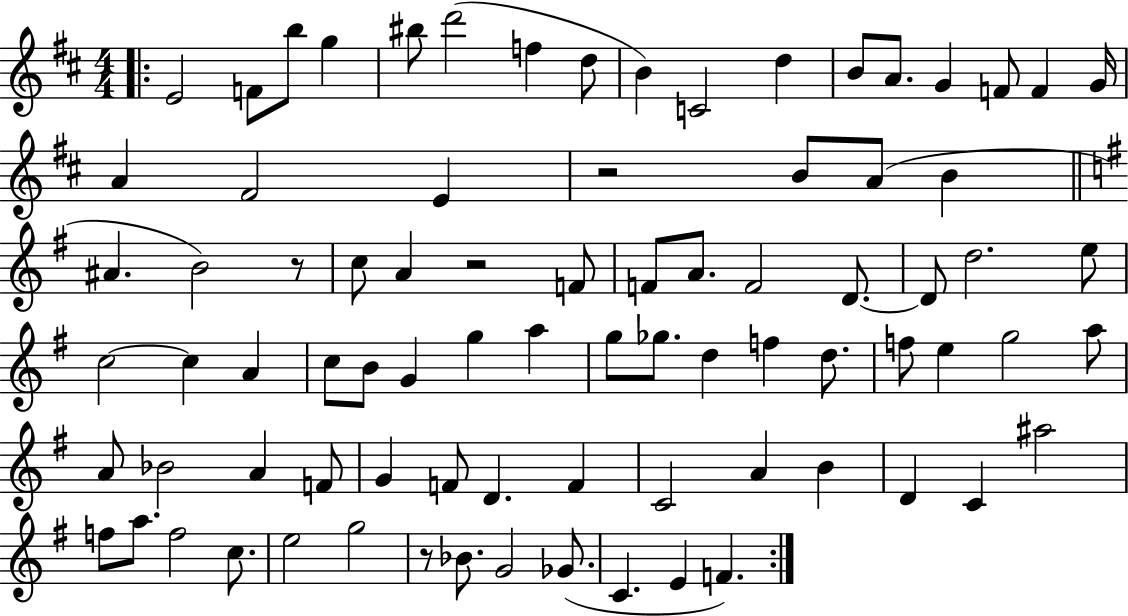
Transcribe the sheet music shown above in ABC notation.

X:1
T:
M:4/4
L:1/8
K:D
|: E4 =F b g2 | ^b (d'4 =f2 d | B2) =C4 d2 | B A3/2 G2 =F =F2 G/2 |
A2 F4 E2 | z4 B (A B2 ||
K:Em
^A3 B4) z | c A2 z4 =F | =F A3/2 =F4 D3/2- | D d6 e |
c4- c2 A2 | c B G2 g2 a2 | g _g3/2 d2 =f2 d3/2 | =f e2 g4 a |
A _B4 A2 =F | G2 =F D3 =F2 | C4 A2 B2 | D2 C2 ^a4 |
=f a3/2 =f4 c3/2 | e4 g4 | z _B3/2 G4 (_G3/2 | C3 E2 =F3) :|